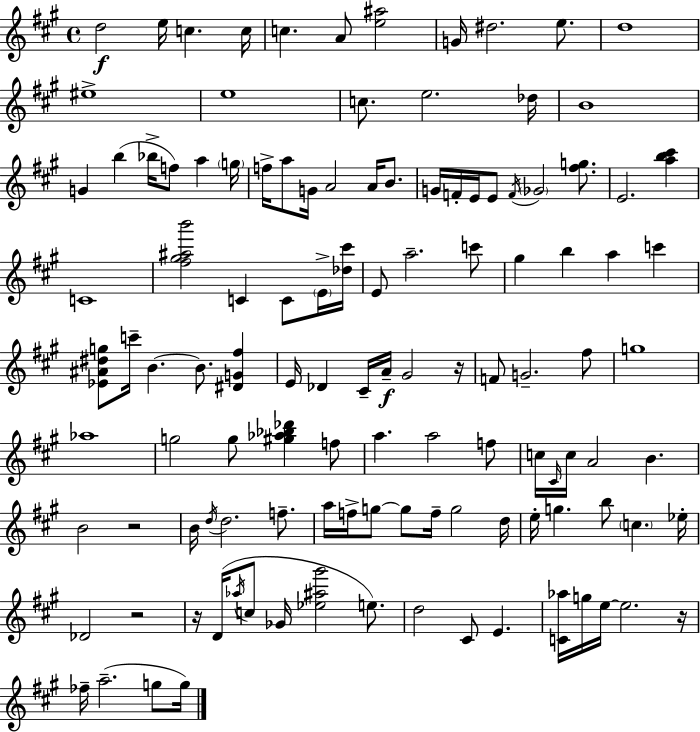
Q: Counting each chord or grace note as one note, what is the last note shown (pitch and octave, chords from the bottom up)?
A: G5